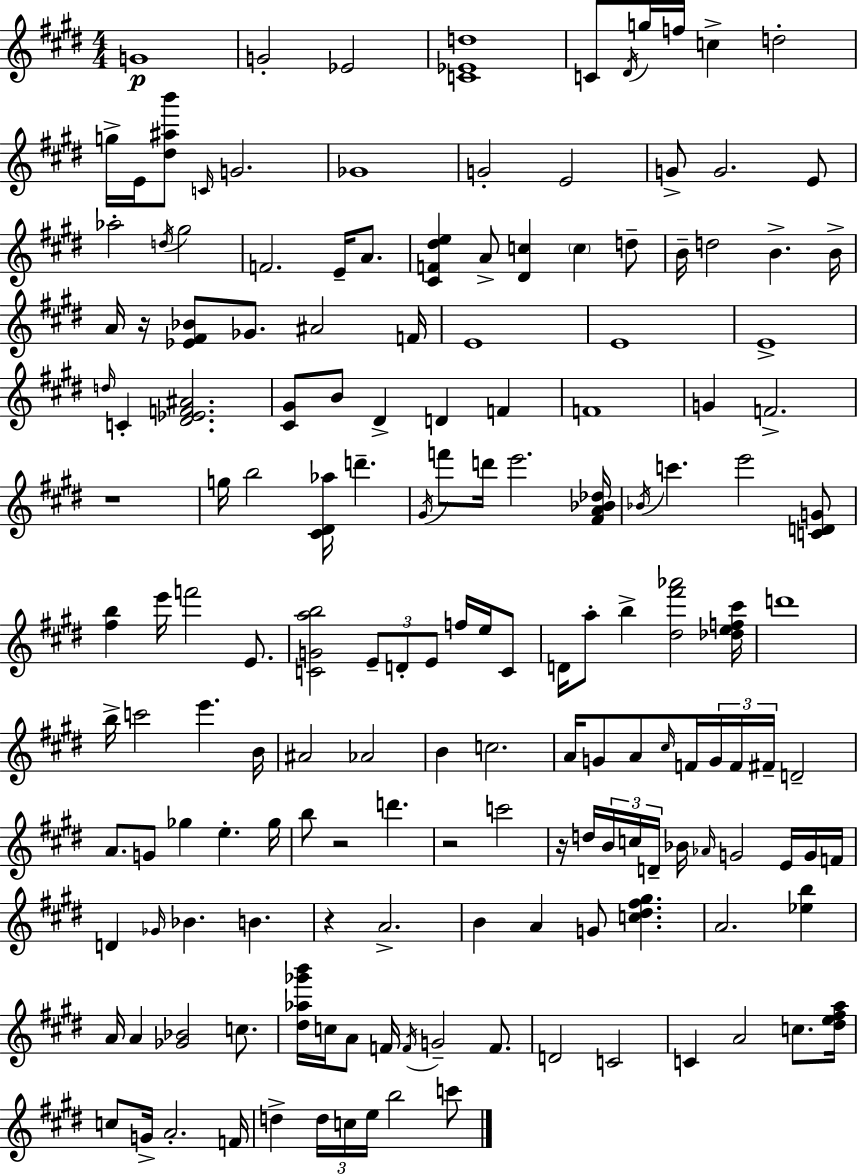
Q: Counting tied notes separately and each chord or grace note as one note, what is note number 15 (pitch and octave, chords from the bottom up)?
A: G4